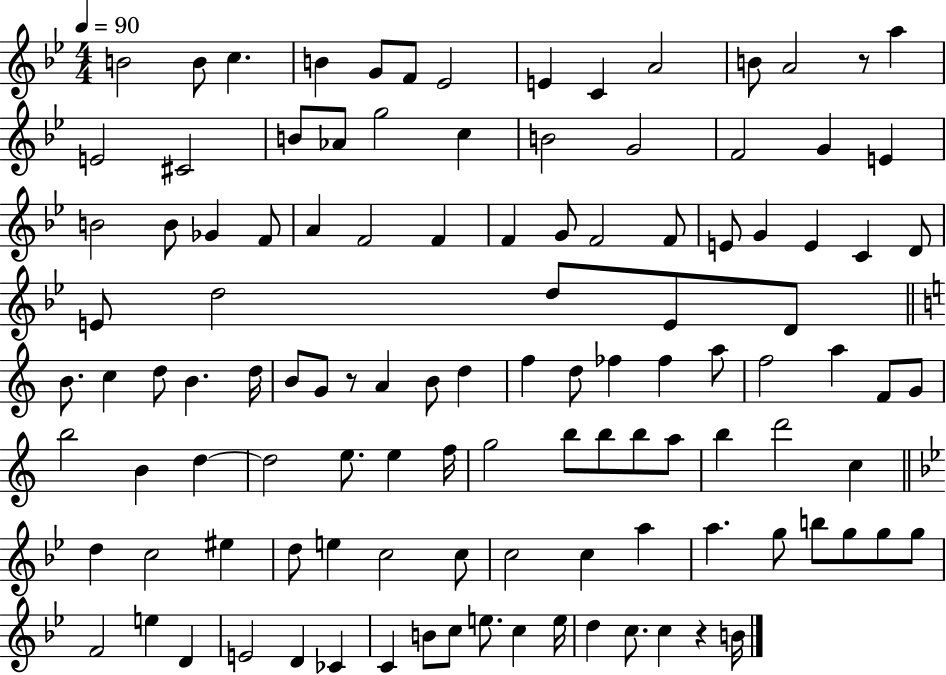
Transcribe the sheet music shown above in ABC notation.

X:1
T:
M:4/4
L:1/8
Q:1/4=90
K:Bb
=B4 =B c3 | =B2 G F E4 | =E2 C2 A4 | =B A4 z a2 |
=E4 ^C4 | =B _A g4 c2 | =B4 G4 | F4 G2 =E2 |
=B4 =B _G2 F | A2 F4 F2 | F2 G F4 F | =E G2 =E2 C2 D |
=E d4 d =E D ||
K:Am
B3/2 c2 d B3 d/2 | B G z A2 B d2 | f2 d _f2 _f2 a | f4 a2 F G |
b4 B2 d2- | d4 e3/2 e2 f/2 | g4 b b b a | b2 d'4 c2 ||
K:Bb
d2 c4 ^e2 | d =e2 c4 c | c4 c2 a2 | a3 g =b g g g |
F4 =e2 D2 | =E4 D2 _C2 | C2 =B c =e3/2 c2 =e/2 | d2 c3/2 c2 z2 =B/2 |]